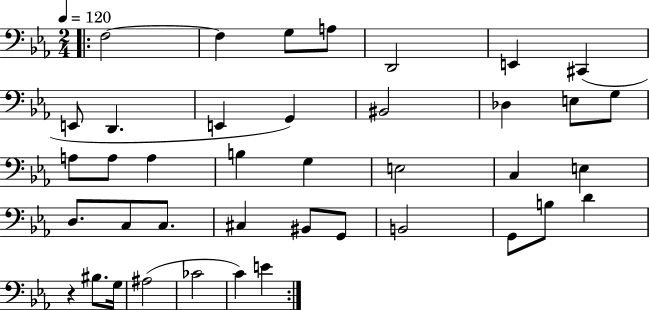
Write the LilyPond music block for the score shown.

{
  \clef bass
  \numericTimeSignature
  \time 2/4
  \key ees \major
  \tempo 4 = 120
  \repeat volta 2 { \bar ".|:" f2~ | f4 g8 a8 | d,2 | e,4 cis,4( | \break e,8 d,4. | e,4 g,4) | bis,2 | des4 e8 g8 | \break a8 a8 a4 | b4 g4 | e2 | c4 e4 | \break d8. c8 c8. | cis4 bis,8 g,8 | b,2 | g,8 b8 d'4 | \break r4 bis8. g16 | ais2( | ces'2 | c'4) e'4 | \break }
}